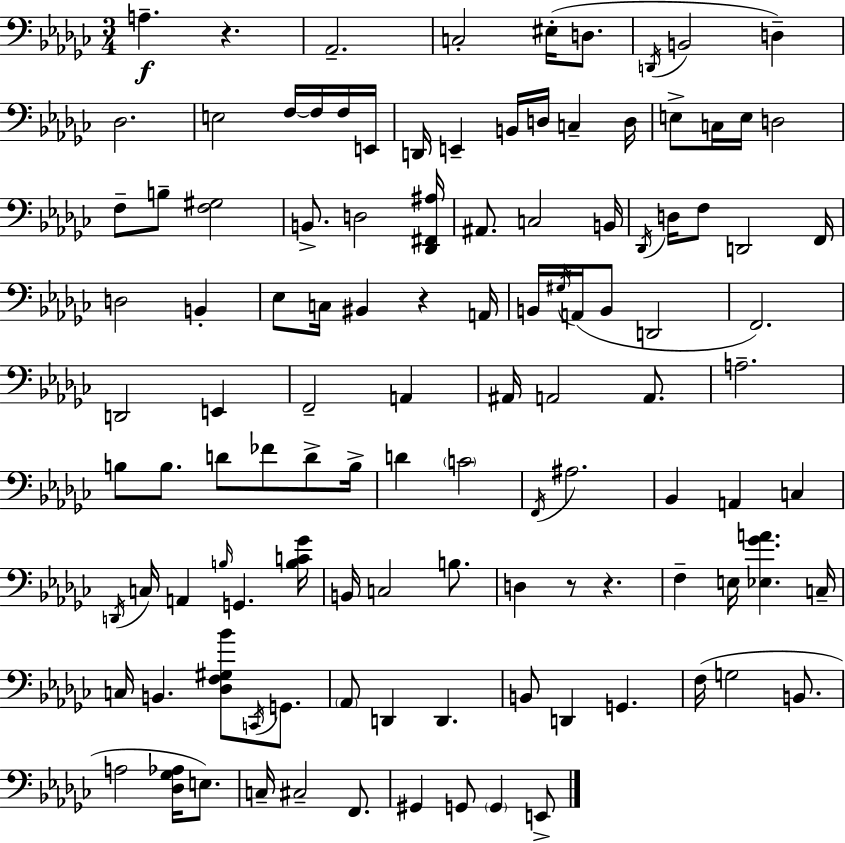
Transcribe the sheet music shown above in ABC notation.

X:1
T:
M:3/4
L:1/8
K:Ebm clef=bass
!f!!tenuto!=A,3 z3 | !tenuto!A,,6 | .=C,4 (.^E,/2 =D,3/2 | {/=D,,/2} =B,,4 !tenuto!=D,2) |
D,6 | =E,4 F,/2- F,/2 F,/2 =E,,/2 | =D,,/2 !tenuto!=E,,2 =B,,/2 =D,/2 !tenuto!=C,2 =D,/2 | !accent!=E, =C,/2 =E,/2 =D,4 |
!tenuto!F, !tenuto!=B, [F,^G,]4 | !accent!=B,,3/2 =D,4 [_D,,^F,,^A,]/2 | ^A,,3/2 =C,4 =B,,/2 | {/D,,/2} =D,/2 F, =D,,4 F,,/2 |
=D,4 .=B,,2 | E, =C,/2 ^B,,2 z2 =A,,/2 | =B,,/2 {/^G,/2} (=A,,/2 =B,, =D,,4 | F,,6) |
=D,,4 =E,,2 | !tenuto!F,,4 =A,,2 | ^A,,/2 =A,,4 =A,,3/2 | !tenuto!=A,6 |
=B, =B,3/2 =D _F !accent!=D !accent!=B,/2 | =D2 =C4 | {/F,,/2} ^A,6 | B,,2 =A,,2 =C,2 |
{/=D,,/2} =C,/2 =A,,2 {=B,/2} =G,,3 [=B,=C_G]/2 | =B,,/2 =C,4 =B,3/2 | =D,2 z z3 | !tenuto!F,2 =E,/2 [_E,G=A]3 !tenuto!=C,/2 |
=C,/2 =B,,3 [D,F,^G,_B] {/=C,,/2} =G,,3/2 | A,, =D,,2 =D,,3 | =B,, =D,,2 =G,,3 | (F,/2 =G,4 =B,,3/2 |
=A,4 [D,G,_A,]/2 =E,3/2) | !tenuto!=C,/2 !tenuto!^C,4 F,,3/2 | ^G,,2 =G,, =G,,2 !accent!=E,, |]